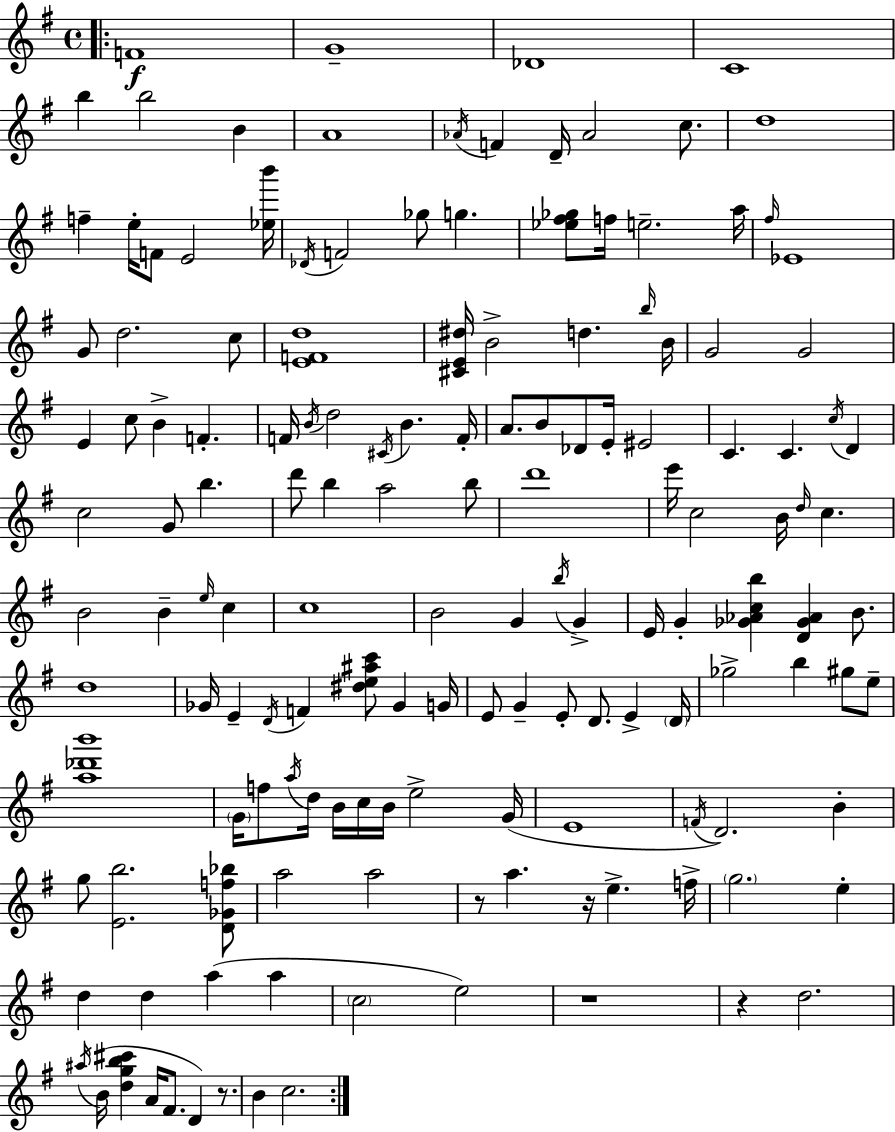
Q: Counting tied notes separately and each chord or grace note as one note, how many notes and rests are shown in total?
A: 148